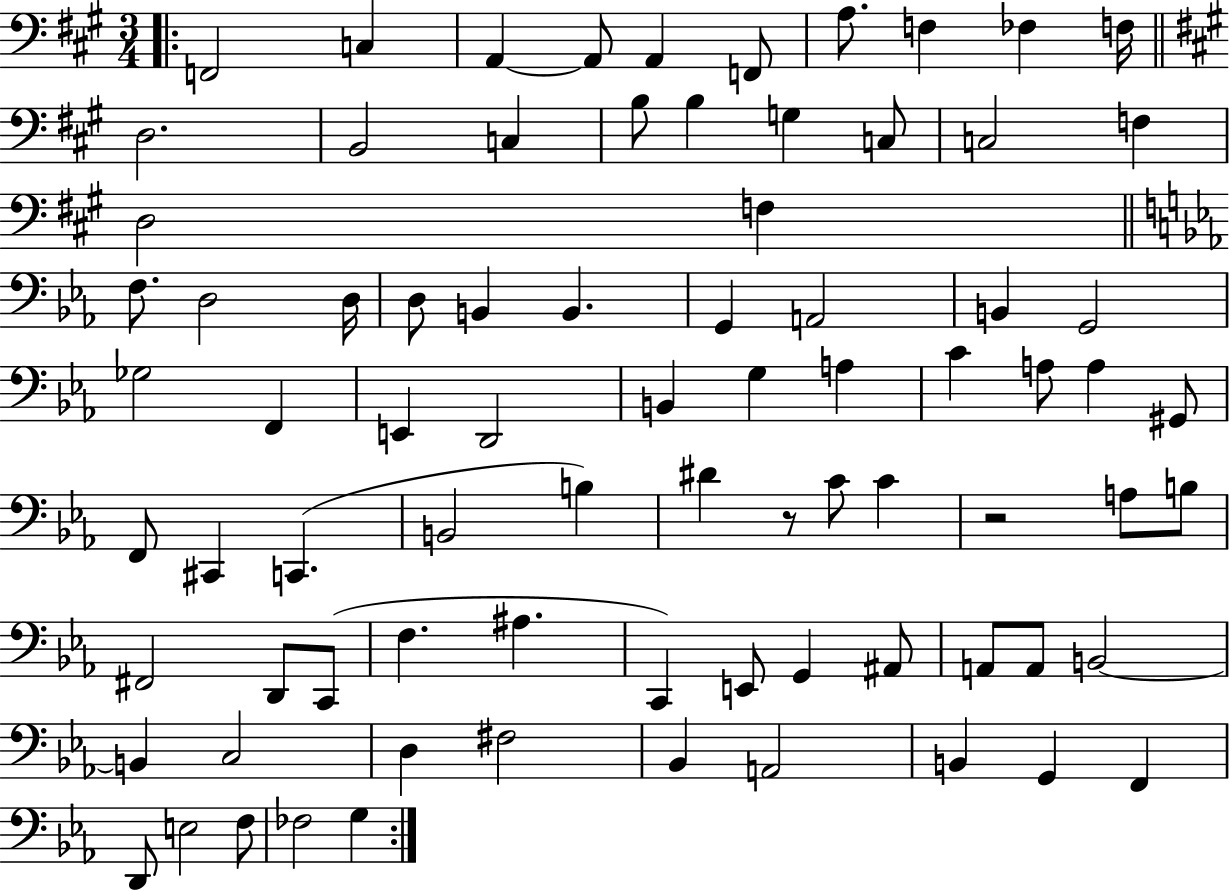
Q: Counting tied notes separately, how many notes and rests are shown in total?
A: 80